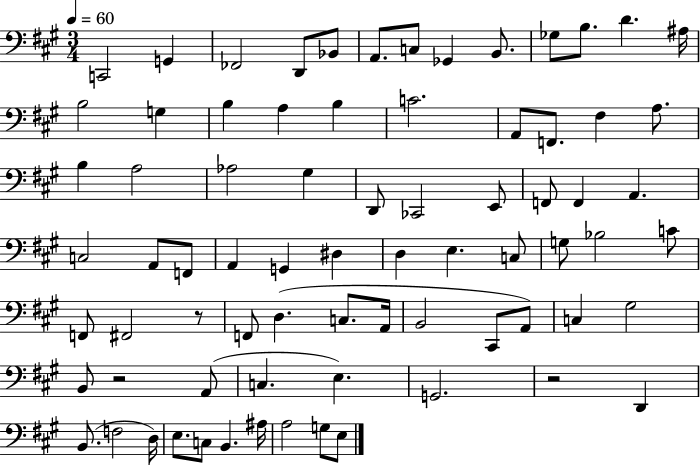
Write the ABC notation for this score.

X:1
T:
M:3/4
L:1/8
Q:1/4=60
K:A clef=bass
=C,,4 =G,,2 | _F,,4 D,, _B,, | A,,3/2 =C, _G,,2 B,,3/2 | _G, B,3/2 D3 ^A,/2 |
B,4 =G,2 | B,2 A,2 B,2 | =C6 | A,, =F,,3/2 ^F,2 A,3/2 |
B,2 A,4 | _A,4 G,2 | D,, _C,,4 E,, | =F,, =F,,2 A,,3 |
=C,4 A,, =F,, | A,,2 =G,,2 ^D,2 | D,2 E,3 =C, | =G, _B,4 =C |
=F,, ^F,,4 z | =F,, (D,3 =C,3/2 A,,/2 | B,,4 C,, A,,) | =C,2 G,4 |
B,, z4 (A,, | =C,3 E,3) | =G,,6 | z4 D,,2 |
(B,,3/2 =F,4 D,/2) | E,3/2 =C, B,,3 ^A,/2 | A,4 =G, E, |]